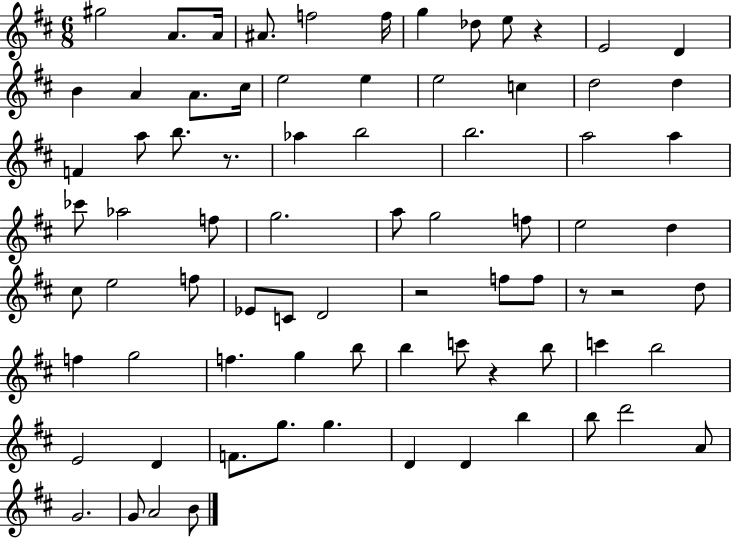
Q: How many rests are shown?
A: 6